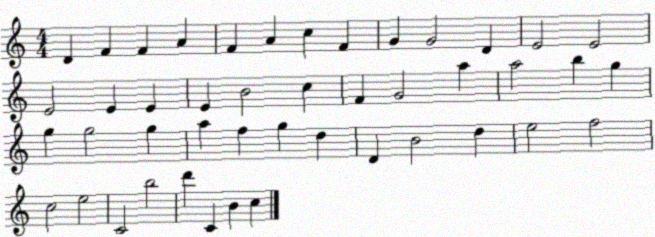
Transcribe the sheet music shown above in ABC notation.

X:1
T:
M:4/4
L:1/8
K:C
D2 F2 F2 A2 | F2 A2 c2 F2 | G2 G4 D2 | E4 E4 |
E4 E2 E2 | E2 B4 c2 | F2 G4 a2 | a4 b2 g2 |
g2 g4 g2 | a2 f2 g2 d2 | D2 B4 d2 | e4 f4 |
c4 e4 | C4 b4 | d'2 C2 B2 c2 |]